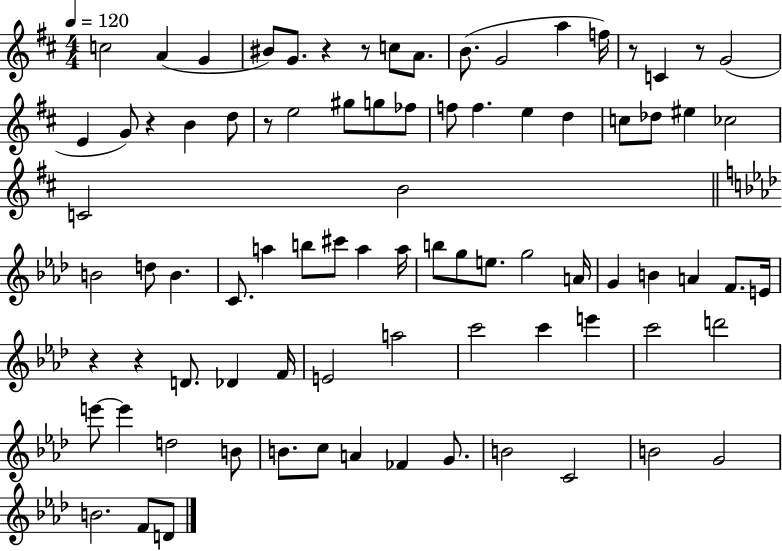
{
  \clef treble
  \numericTimeSignature
  \time 4/4
  \key d \major
  \tempo 4 = 120
  c''2 a'4( g'4 | bis'8) g'8. r4 r8 c''8 a'8. | b'8.( g'2 a''4 f''16) | r8 c'4 r8 g'2( | \break e'4 g'8) r4 b'4 d''8 | r8 e''2 gis''8 g''8 fes''8 | f''8 f''4. e''4 d''4 | c''8 des''8 eis''4 ces''2 | \break c'2 b'2 | \bar "||" \break \key f \minor b'2 d''8 b'4. | c'8. a''4 b''8 cis'''8 a''4 a''16 | b''8 g''8 e''8. g''2 a'16 | g'4 b'4 a'4 f'8. e'16 | \break r4 r4 d'8. des'4 f'16 | e'2 a''2 | c'''2 c'''4 e'''4 | c'''2 d'''2 | \break e'''8~ e'''4 d''2 b'8 | b'8. c''8 a'4 fes'4 g'8. | b'2 c'2 | b'2 g'2 | \break b'2. f'8 d'8 | \bar "|."
}